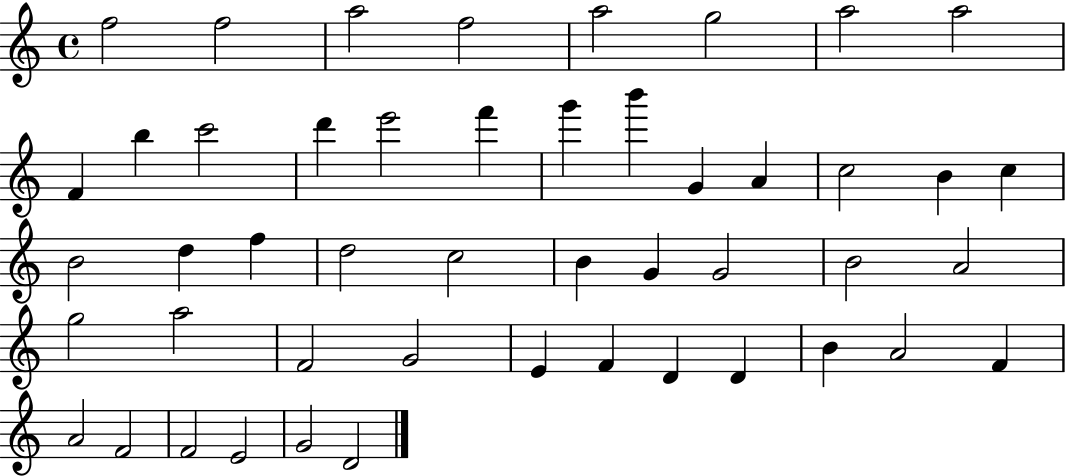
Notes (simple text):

F5/h F5/h A5/h F5/h A5/h G5/h A5/h A5/h F4/q B5/q C6/h D6/q E6/h F6/q G6/q B6/q G4/q A4/q C5/h B4/q C5/q B4/h D5/q F5/q D5/h C5/h B4/q G4/q G4/h B4/h A4/h G5/h A5/h F4/h G4/h E4/q F4/q D4/q D4/q B4/q A4/h F4/q A4/h F4/h F4/h E4/h G4/h D4/h